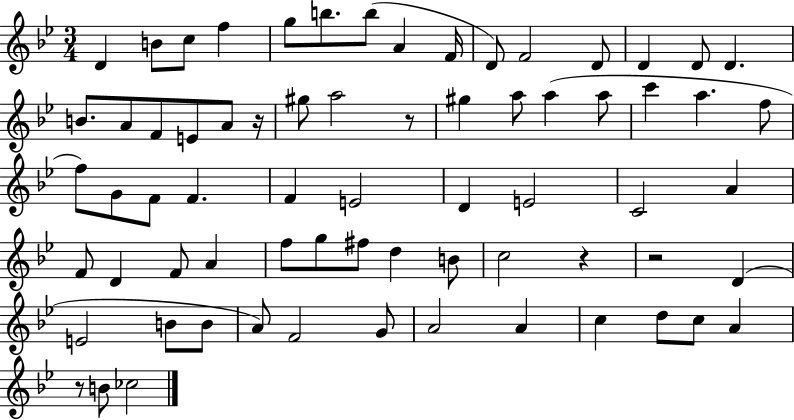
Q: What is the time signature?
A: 3/4